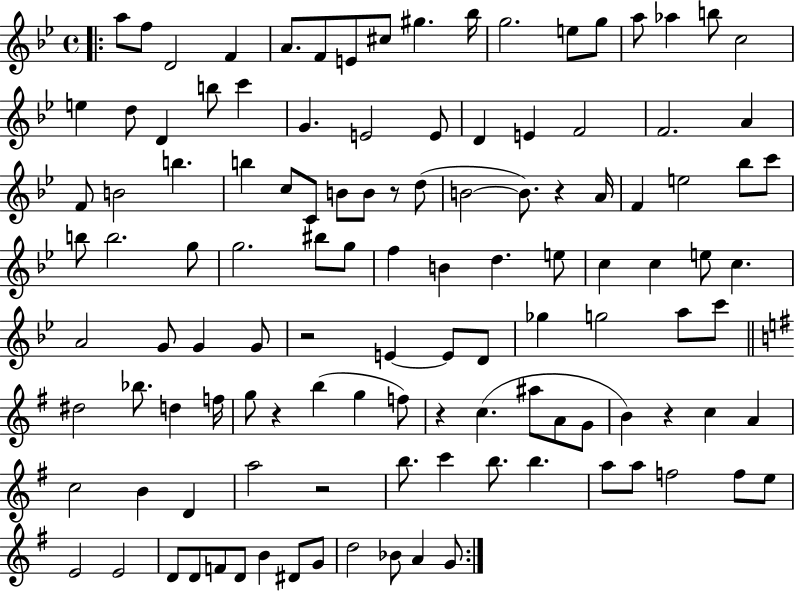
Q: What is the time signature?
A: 4/4